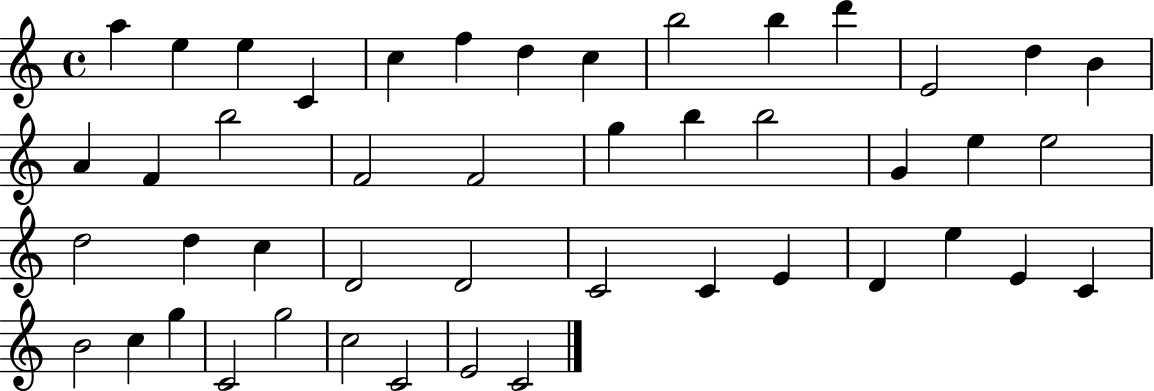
{
  \clef treble
  \time 4/4
  \defaultTimeSignature
  \key c \major
  a''4 e''4 e''4 c'4 | c''4 f''4 d''4 c''4 | b''2 b''4 d'''4 | e'2 d''4 b'4 | \break a'4 f'4 b''2 | f'2 f'2 | g''4 b''4 b''2 | g'4 e''4 e''2 | \break d''2 d''4 c''4 | d'2 d'2 | c'2 c'4 e'4 | d'4 e''4 e'4 c'4 | \break b'2 c''4 g''4 | c'2 g''2 | c''2 c'2 | e'2 c'2 | \break \bar "|."
}